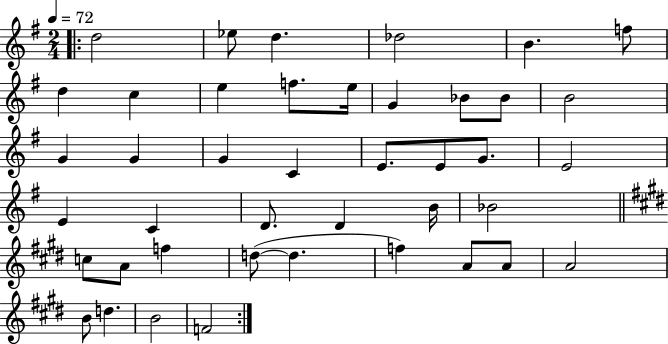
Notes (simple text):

D5/h Eb5/e D5/q. Db5/h B4/q. F5/e D5/q C5/q E5/q F5/e. E5/s G4/q Bb4/e Bb4/e B4/h G4/q G4/q G4/q C4/q E4/e. E4/e G4/e. E4/h E4/q C4/q D4/e. D4/q B4/s Bb4/h C5/e A4/e F5/q D5/e D5/q. F5/q A4/e A4/e A4/h B4/e D5/q. B4/h F4/h